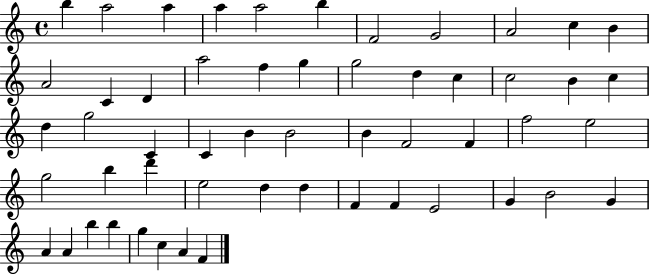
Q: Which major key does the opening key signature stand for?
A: C major